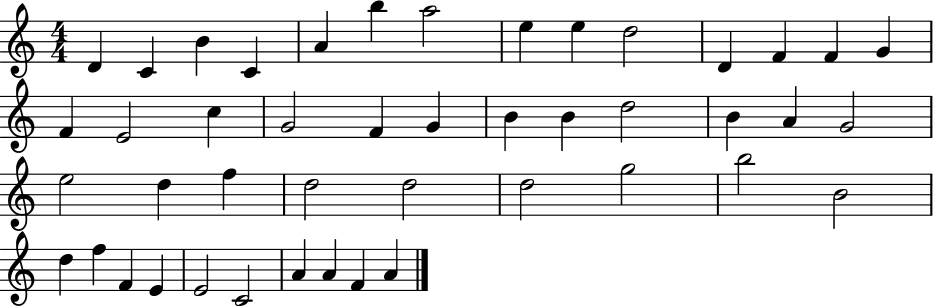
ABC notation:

X:1
T:
M:4/4
L:1/8
K:C
D2 C2 B2 C2 | A2 b2 a4 | e2 e2 d4 | D2 F2 F2 G2 |
F2 E4 c2 | G4 F2 G2 | B2 B2 d4 | B2 A2 G4 |
e4 d2 f2 | d4 d4 | d4 g4 | b4 B4 |
d2 f2 F2 E2 | E4 C4 | A2 A2 F2 A2 |]